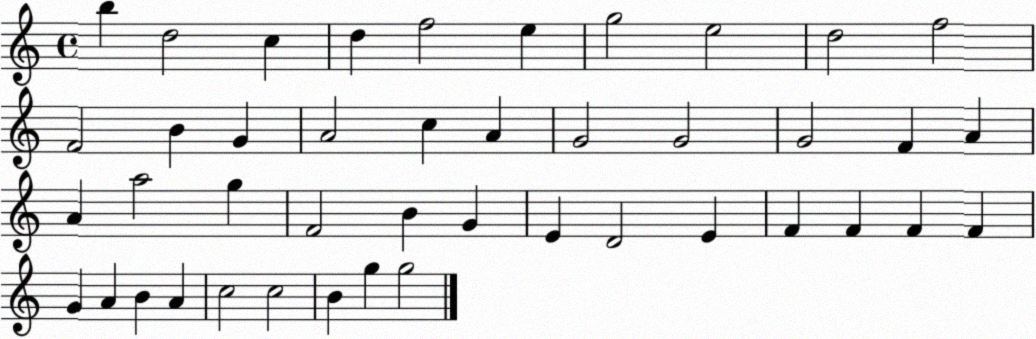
X:1
T:
M:C
L:1/8
K:C
b2 d4 c2 | d2 f4 e2 | g4 e4 | d4 f4 |
F4 B2 G2 | A4 c2 A2 | G4 G4 | G4 F2 A2 |
A2 a4 g2 | F4 B2 G2 | E2 D4 E2 | F2 F2 F2 F2 |
G2 A2 B2 A2 | c4 c4 | B2 g2 g4 |]